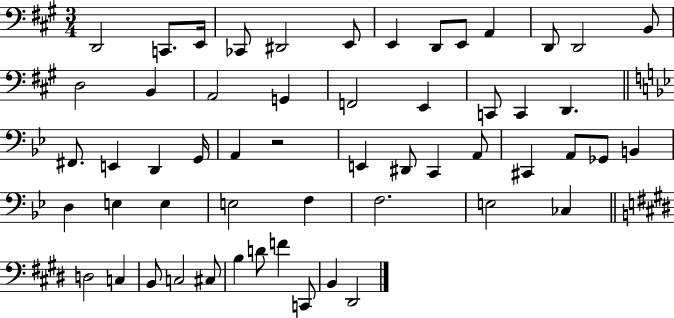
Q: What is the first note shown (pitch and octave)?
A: D2